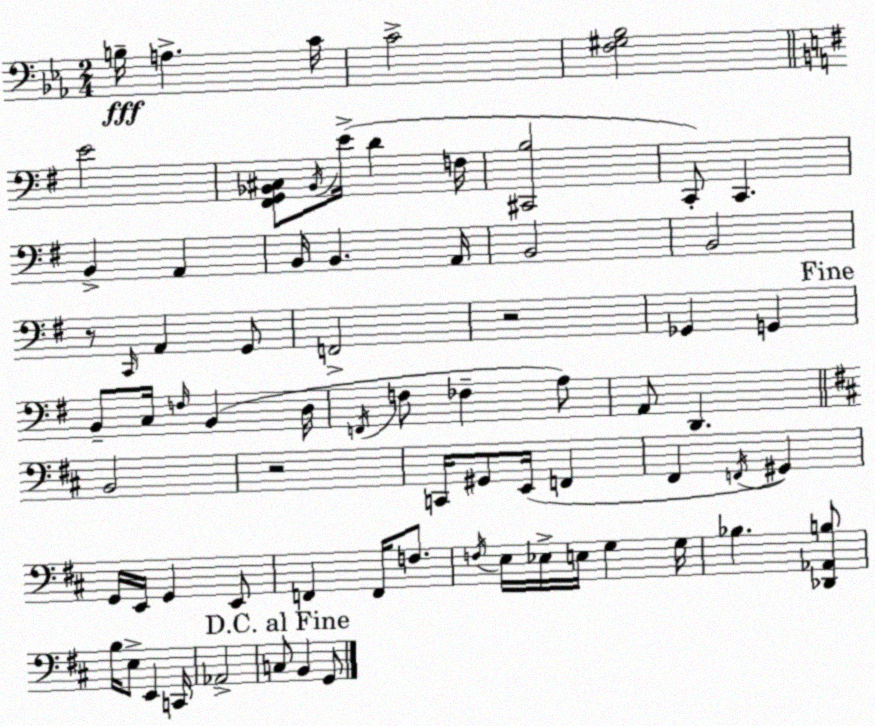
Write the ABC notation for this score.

X:1
T:
M:2/4
L:1/8
K:Cm clef=bass
!fff!!tenuto!=B,/2 !accent!=A,3 C/2 | !accent!C4 | [F,^G,B,]4 ||
K:G clef=bass
E4 | [F,,G,,_B,,^C,] {/_B,,/2} (!accent!E/2 D2 =F,/2 | [^C,,B,]4 | .C,,) C,,3 |
!accent!B,,2 A,,2 | B,,/2 B,,3 A,,/2 | B,,4 | B,,4 |
z {C,,/2} A,,2 G,, | !accent!=F,,4 | z4 | _G,,2 =G,,2 "^Fine"|
!tenuto!B,, C,/2 {=F,/2} (B,,2 D,/2 | {/=F,,/2} =F, !tenuto!_F,2 A,) | A,, D,,3 ||
K:Bm clef=bass
B,,4 | z4 | =C,,/2 ^G,, (E,,/2 =F,,2 | F,,2 {/=F,,/2} ^G,,2) |
G,,/2 E,,/2 G,,2 E,, | =F,,2 =F,,/2 =F,3/2 | {/=F,/2} E,/2 !accent!_E,/2 =E,/2 G,2 G,/2 | _B,3 [_D,,_A,,=B,] |
B,/2 !accent!E, E,,2 =C,,/2 | !accent!_A,,4 | =C, B,,2 G,, "^D.C. al Fine"|]